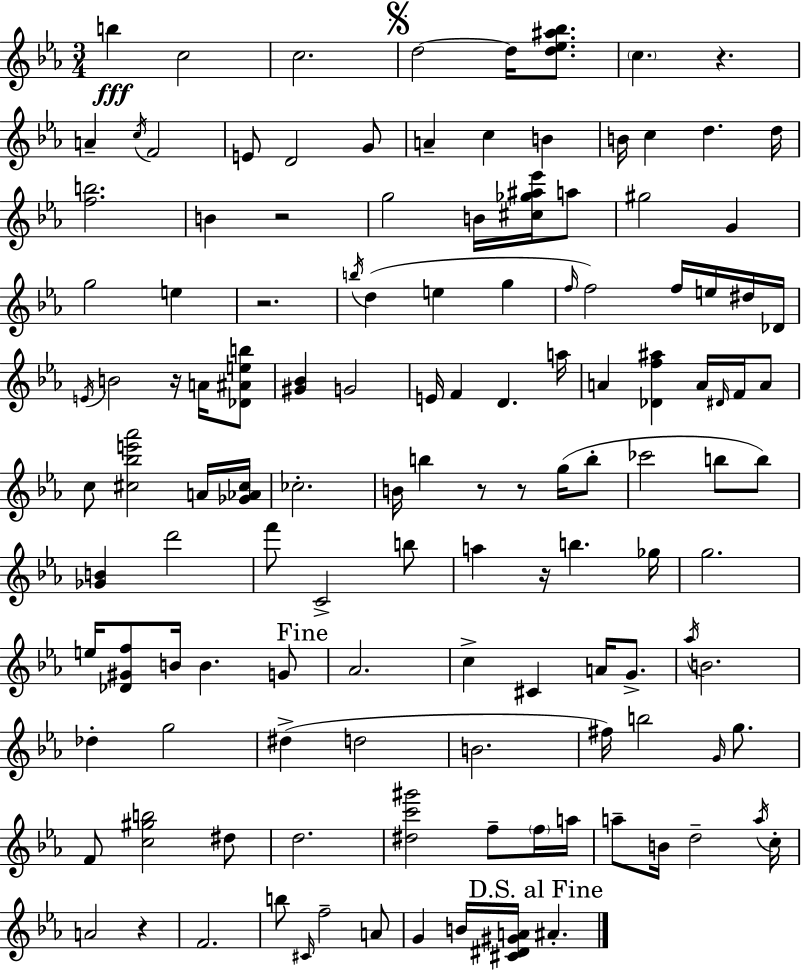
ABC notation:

X:1
T:
M:3/4
L:1/8
K:Eb
!fff!=b2 c4 | c6 !segno!| d4- d/2 [de^ab]3/2 | c3 z3 |
!tenuto!=A2 {/c/2} F4 | =E D4 G | !tenuto!=A2 c2 =B2 | =B/2 c2 d3 d/2 |
[f=b]6 | =B2 z4 | g4 =B/2 [^c_g^ae']/2 =a | ^g4 =G2 |
g4 =e2 | z6 | {/=b/2} (d2 =e2 g2 | {f/2} f4) f/2 =e/2 ^d/2 _D/2 |
{/=E/2} =B4 z/2 =A/2 [_D^A=e=b] | [^GB]2 =G4 | =E/2 F2 D3 =a/2 | =A2 [_Df^a]2 =A/2 {^D/2} F/2 =A |
c [^cb=e'a']4 =A/2 [_G_A^c]/2 | ._c6 | =B/2 =b2 z z (g/2 .=b | _c'4 =b =b) |
[_G=B]2 d'4 | f' !accent!C4 =b | =a2 z/2 =b3 _g/2 | g6 |
=e/2 [_D^Gf] =B/2 =B3 =G "^Fine"| A6 | !accent!c2 ^C2 =A/2 !accent!G3/2 | {/a/2} =B6 |
._d2 g4 | (!accent!^d2 =d4 | =B6 | ^f/2) =b4 {G/2} g3/2 |
F [c^g=b]4 ^d | d6 | [^dc'^g']4 !tenuto!f f/2 =a/2 | !tenuto!=a =B/2 !tenuto!d4 {/=a/2} .c/2 |
=A4 z2 | F6 | =b {^C/2} !tenuto!f4 =A | G2 =B/2 [^C^D^G=A]/2 .^A3 "^D.S. al Fine"|]